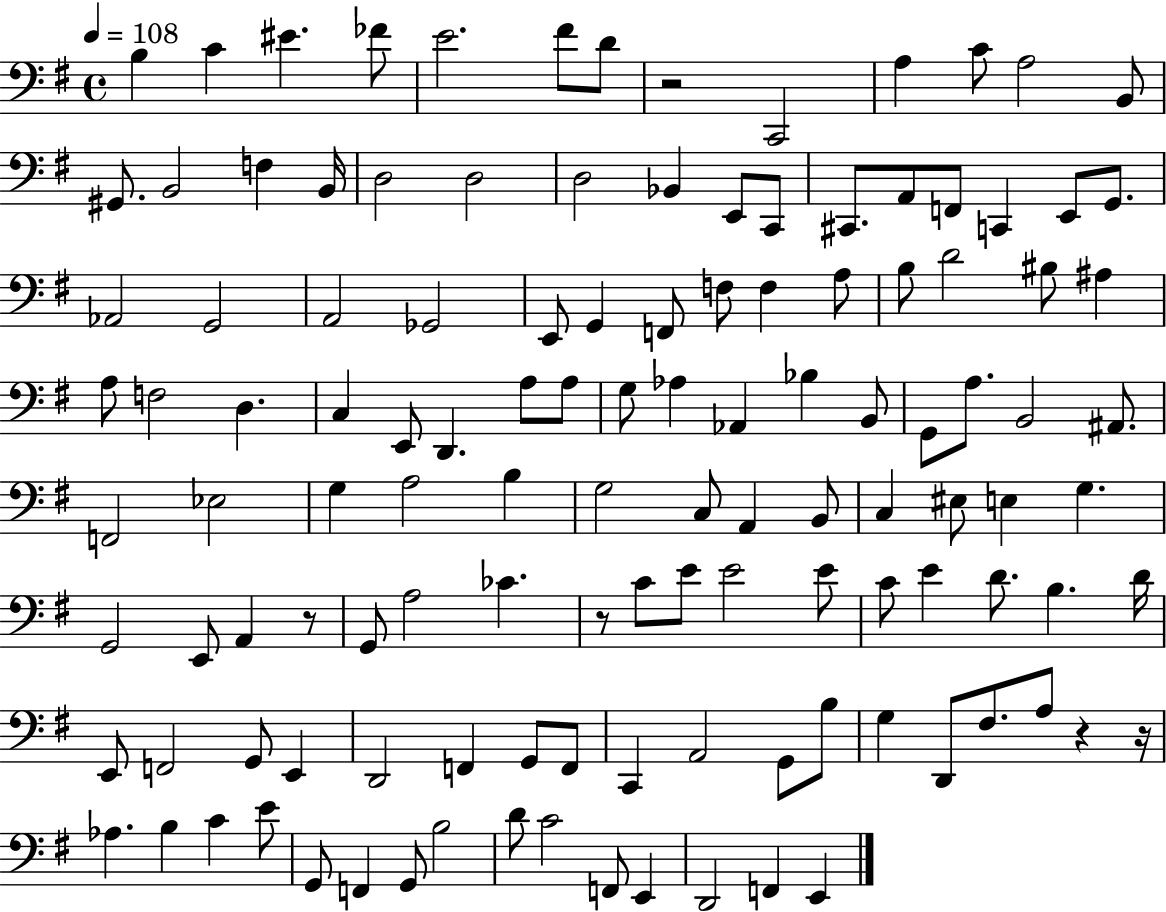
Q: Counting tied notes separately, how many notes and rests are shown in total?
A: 123